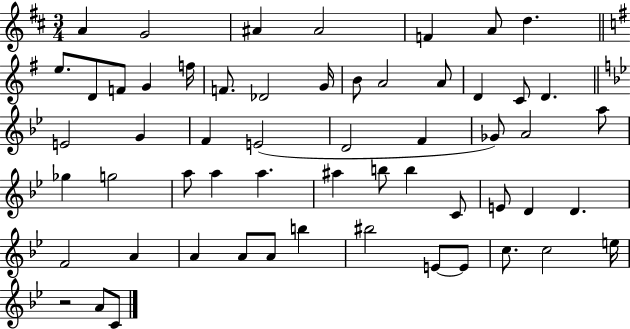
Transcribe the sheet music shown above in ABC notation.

X:1
T:
M:3/4
L:1/8
K:D
A2 G4 | ^A2 ^A4 | =F2 A d3 ||
K:G
e3/2 D =F G2 =f/2 | =F3/2 _D4 G/2 | B A4 A | D2 C D3 ||
K:Bb
=E4 G2 | F2 (=E4 | D4 F2 | _G) A4 a |
_g2 =g4 | a a2 a3 | ^a2 =b =b2 C | =E D2 D3 |
F4 A2 | A2 A A =b2 | ^b4 =E- =E | c3/2 c4 =e/2 |
z4 A C |]